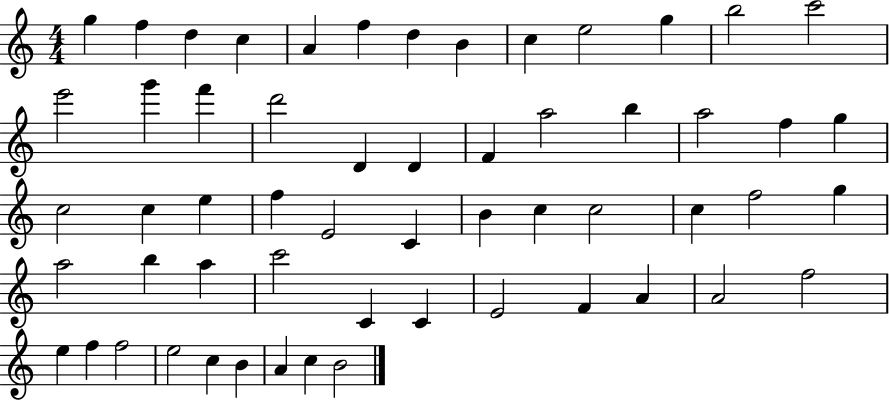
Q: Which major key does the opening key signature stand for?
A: C major